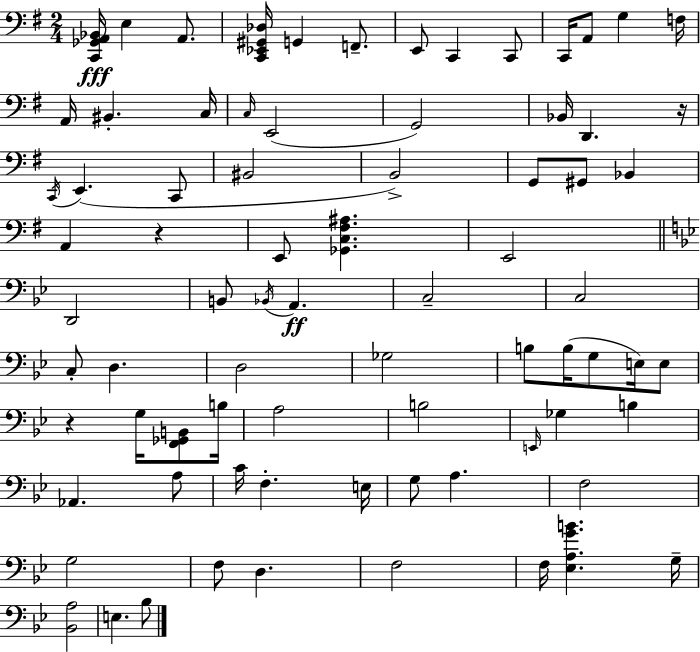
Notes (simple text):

[C2,Gb2,A2,Bb2]/s E3/q A2/e. [C2,Eb2,G#2,Db3]/s G2/q F2/e. E2/e C2/q C2/e C2/s A2/e G3/q F3/s A2/s B#2/q. C3/s {C3/s} E2/h G2/h Bb2/s D2/q. R/s {C2/s} E2/q. C2/e B#2/h B2/h G2/e G#2/e Bb2/q A2/q R/q E2/e [Gb2,C3,F#3,A#3]/q. E2/h D2/h B2/e {Bb2/s} A2/q. C3/h C3/h C3/e D3/q. D3/h Gb3/h B3/e B3/s G3/e E3/s E3/e R/q G3/s [F2,Gb2,B2]/e B3/s A3/h B3/h {E2/s} Gb3/q B3/q Ab2/q. A3/e C4/s F3/q. E3/s G3/e A3/q. F3/h G3/h F3/e D3/q. F3/h F3/s [Eb3,A3,G4,B4]/q. G3/s [Bb2,A3]/h E3/q. Bb3/e